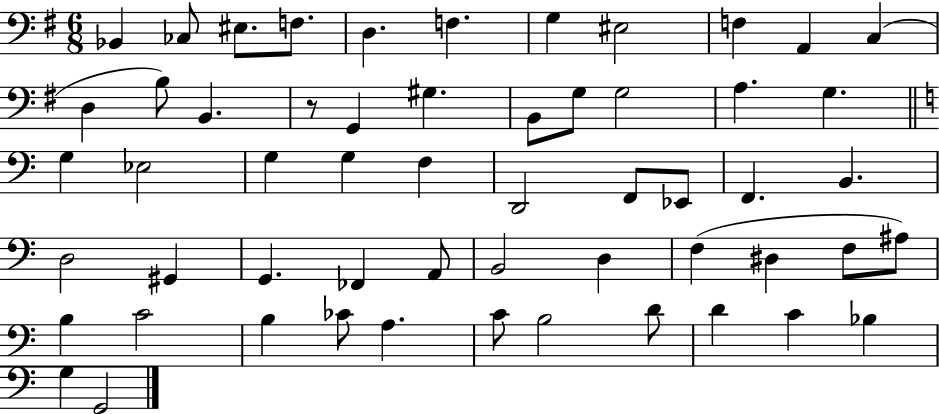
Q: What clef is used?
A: bass